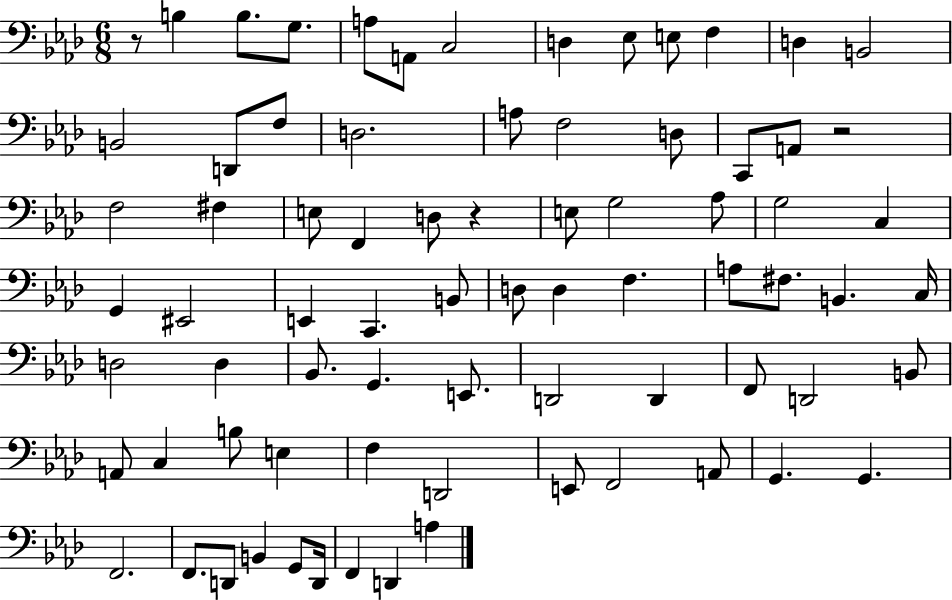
R/e B3/q B3/e. G3/e. A3/e A2/e C3/h D3/q Eb3/e E3/e F3/q D3/q B2/h B2/h D2/e F3/e D3/h. A3/e F3/h D3/e C2/e A2/e R/h F3/h F#3/q E3/e F2/q D3/e R/q E3/e G3/h Ab3/e G3/h C3/q G2/q E#2/h E2/q C2/q. B2/e D3/e D3/q F3/q. A3/e F#3/e. B2/q. C3/s D3/h D3/q Bb2/e. G2/q. E2/e. D2/h D2/q F2/e D2/h B2/e A2/e C3/q B3/e E3/q F3/q D2/h E2/e F2/h A2/e G2/q. G2/q. F2/h. F2/e. D2/e B2/q G2/e D2/s F2/q D2/q A3/q